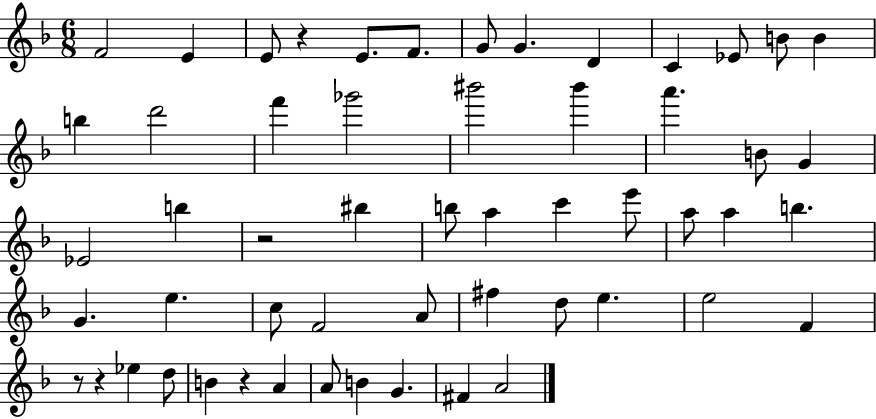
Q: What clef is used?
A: treble